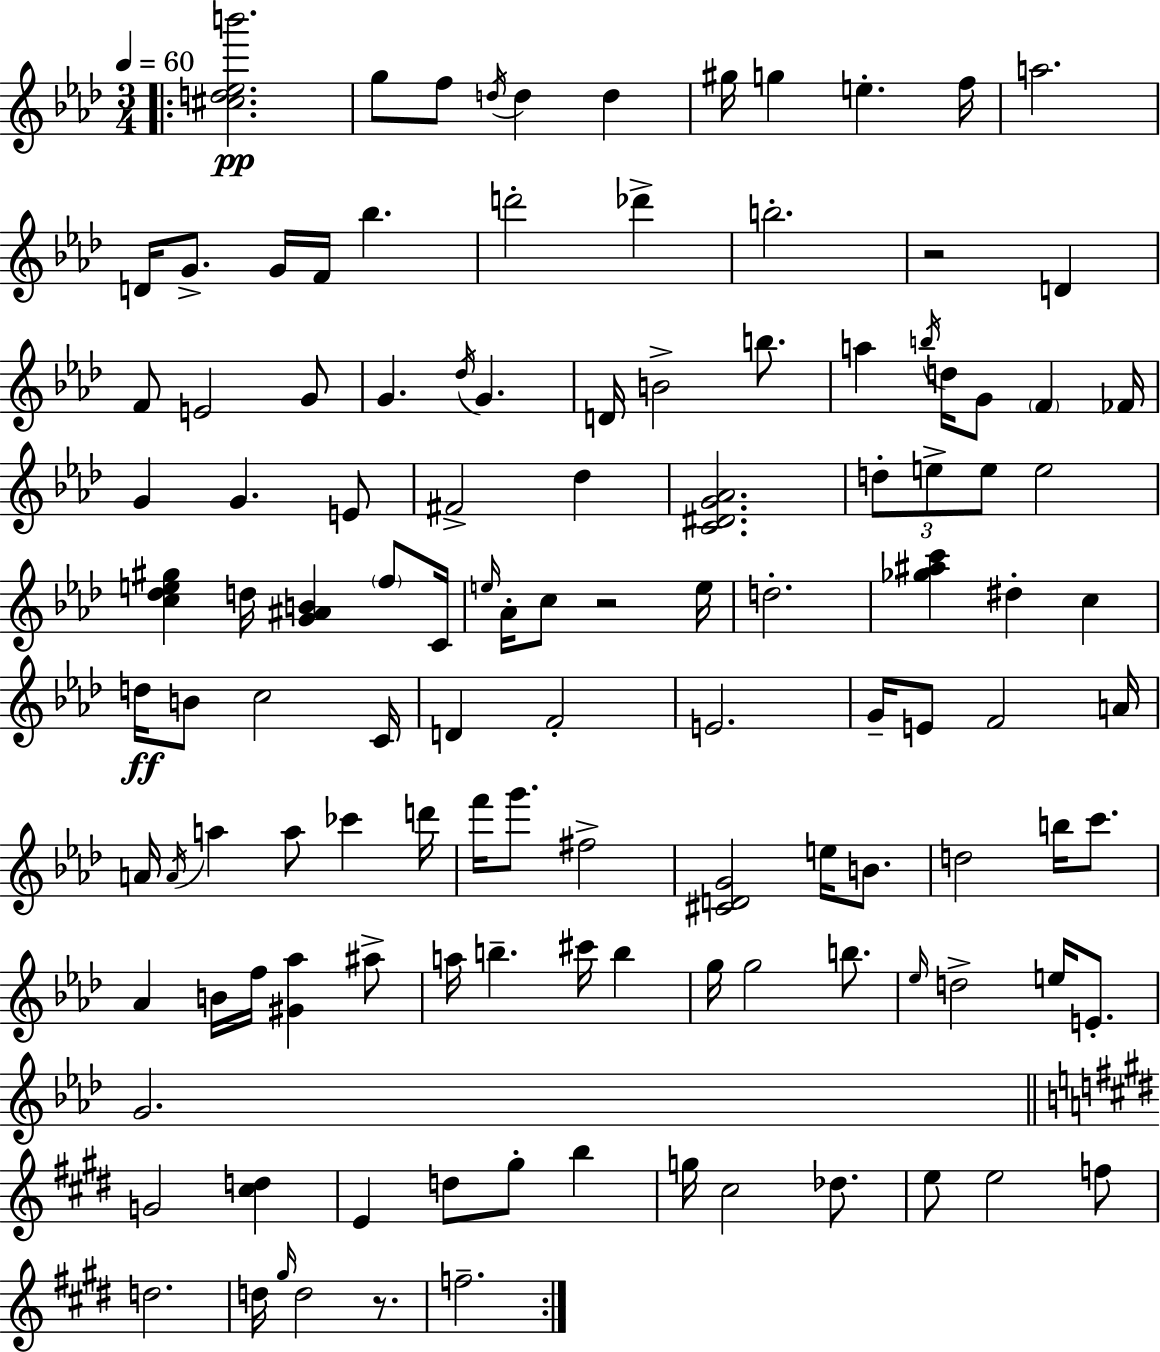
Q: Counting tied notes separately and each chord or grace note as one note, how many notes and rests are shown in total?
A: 121